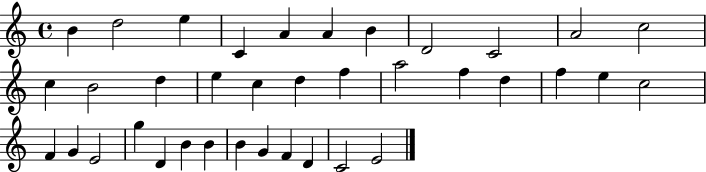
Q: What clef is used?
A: treble